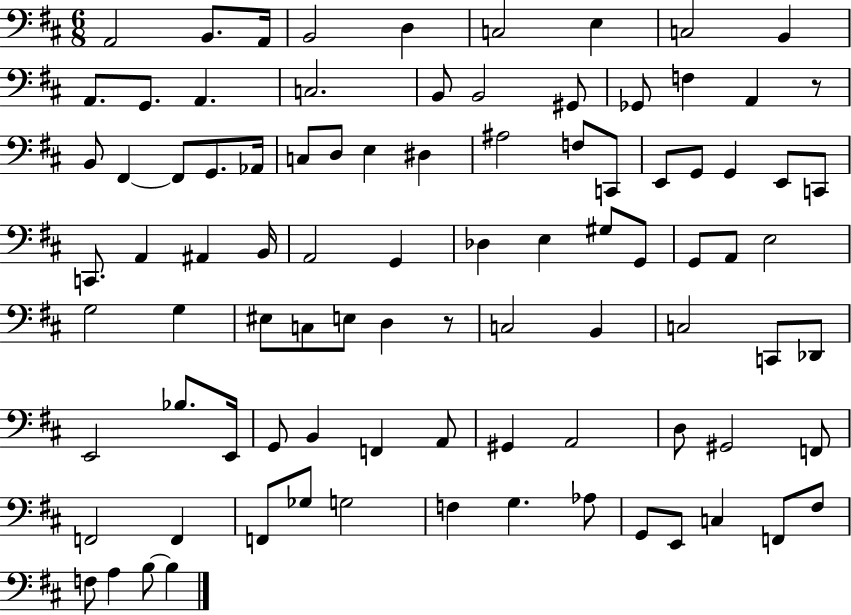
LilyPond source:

{
  \clef bass
  \numericTimeSignature
  \time 6/8
  \key d \major
  a,2 b,8. a,16 | b,2 d4 | c2 e4 | c2 b,4 | \break a,8. g,8. a,4. | c2. | b,8 b,2 gis,8 | ges,8 f4 a,4 r8 | \break b,8 fis,4~ fis,8 g,8. aes,16 | c8 d8 e4 dis4 | ais2 f8 c,8 | e,8 g,8 g,4 e,8 c,8 | \break c,8. a,4 ais,4 b,16 | a,2 g,4 | des4 e4 gis8 g,8 | g,8 a,8 e2 | \break g2 g4 | eis8 c8 e8 d4 r8 | c2 b,4 | c2 c,8 des,8 | \break e,2 bes8. e,16 | g,8 b,4 f,4 a,8 | gis,4 a,2 | d8 gis,2 f,8 | \break f,2 f,4 | f,8 ges8 g2 | f4 g4. aes8 | g,8 e,8 c4 f,8 fis8 | \break f8 a4 b8~ b4 | \bar "|."
}